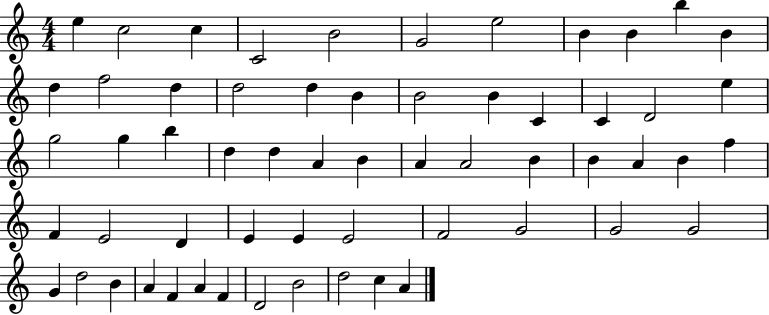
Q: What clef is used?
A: treble